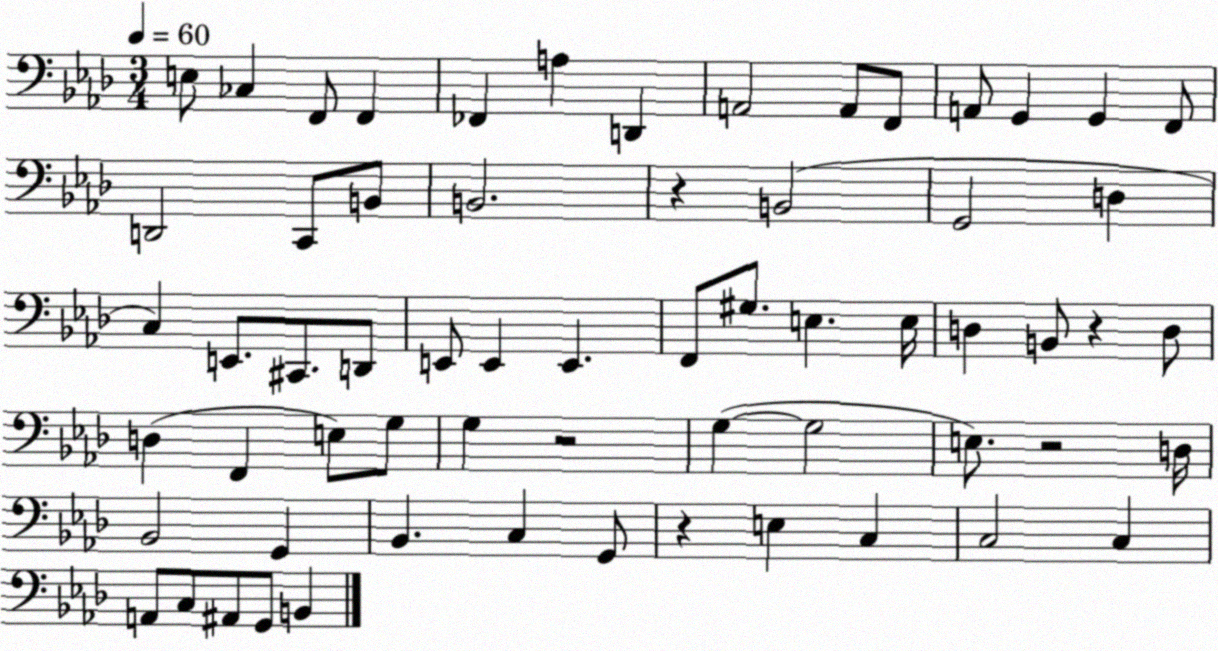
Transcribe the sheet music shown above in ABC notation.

X:1
T:
M:3/4
L:1/8
Q:1/4=60
K:Ab clef=bass
=E, _C,2 F,, F,,2 | _F,,2 =A,2 =D,,2 | =A,,4 =A,, F,, | =A,, G,,2 G,,2 F,, |
=D,,4 C,, =B,, | =B,,6 | z2 (=B,,4 | G,,4 =D,2 |
C,2) =E,,3/2 ^C,,3/2 =D,, | =E,, =E,,2 =E,,3 | F,, ^G,3/2 =E,3 =E,/2 | =D,2 =B,, z2 =D, |
(=D,2 F,,2 =E,) G, | G,2 z4 | (G,2- G,4 | =E,3/2) z4 =D,/2 |
B,,4 G,,2 | B,,3 C,2 G,, | z2 =E,2 C,2 | C,4 C,2 |
=A,, C, ^A,, G,, =B,,2 |]